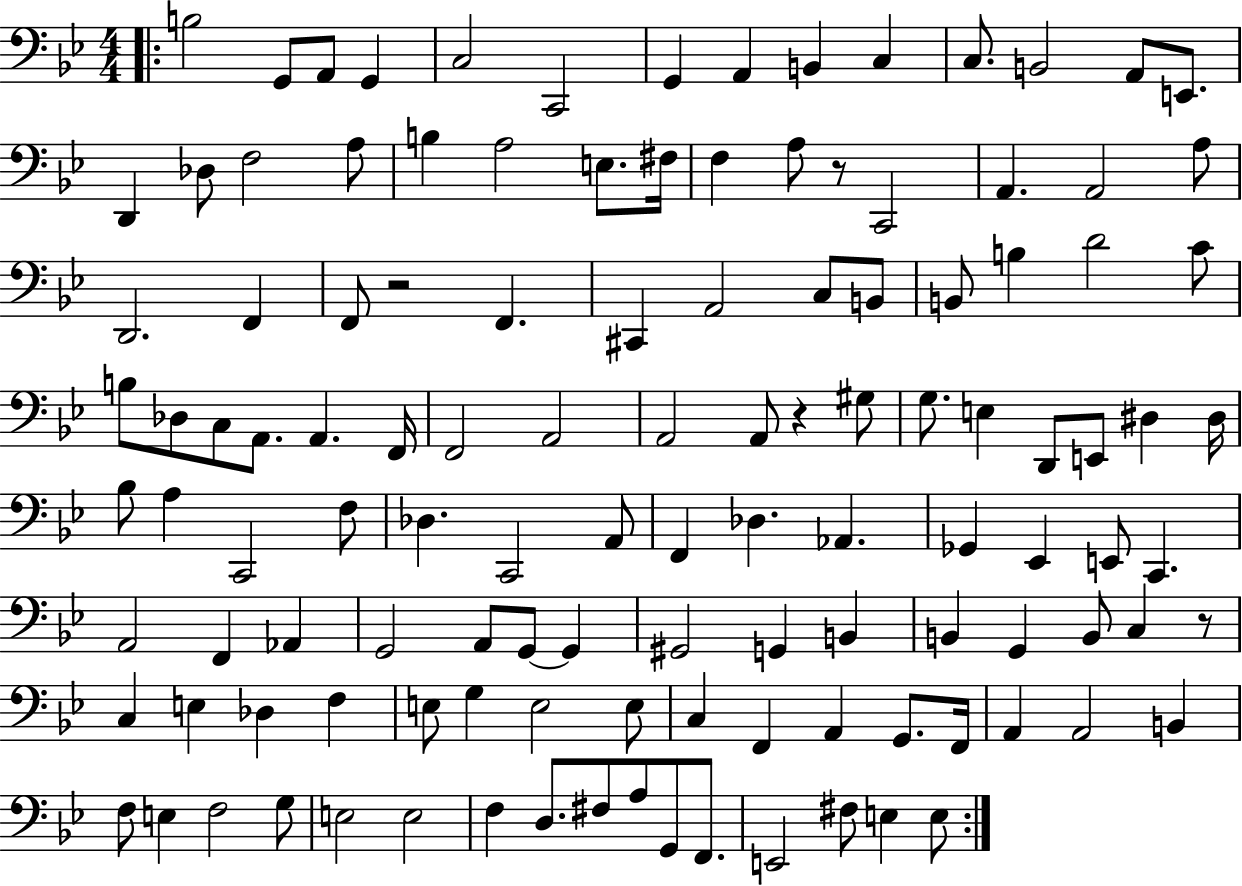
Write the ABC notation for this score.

X:1
T:
M:4/4
L:1/8
K:Bb clef=bass
|: =B,4 G,, A,, G,,2 | C,4 C,,4 | G,,2 A,,2 =B,,2 C,2 | C,3/2 =B,,4 A,, =E,,3/2 |
D,,2 _D, F,4 A, | =B,2 A,4 =E,3/2 ^F,/2 | F,2 A, z C,,4 | A,,3 A,,4 A, |
D,,6 F,,2 | F,, z4 F,,3 | ^C,,2 A,,4 =C, =B,, | =B,, =B,2 D4 C |
=B, _D, C, A,,3/2 A,,3 F,,/2 | F,,4 A,,4 | A,,4 A,, z2 ^G, | G,3/2 =E,2 D,, =E,, ^D,2 ^D,/2 |
B, A,2 C,,4 F, | _D,3 C,,4 A,, | F,,2 _D,3 _A,,3 | _G,,2 E,,2 =E,, C,,3 |
A,,4 F,,2 _A,,2 | G,,4 A,, G,,- G,,2 | ^G,,4 =G,,2 =B,,2 | =B,,2 G,,2 =B,, C,2 z |
C,2 =E,2 _D,2 F,2 | =E, G,2 =E,4 =E, | C,2 F,,2 A,,2 G,,3/2 F,,/2 | A,,2 A,,4 =B,,2 |
F, =E,2 F,4 G, | =E,4 =E,4 | F,2 D,3/2 ^F, A, G,, =F,,3/2 | =E,,4 ^F, =E,2 =E, :|